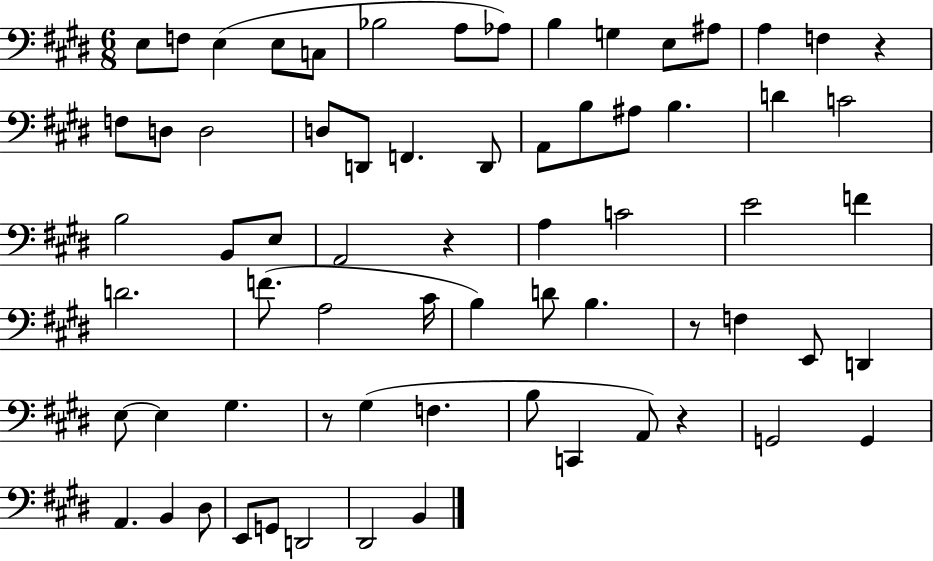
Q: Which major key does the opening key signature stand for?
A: E major